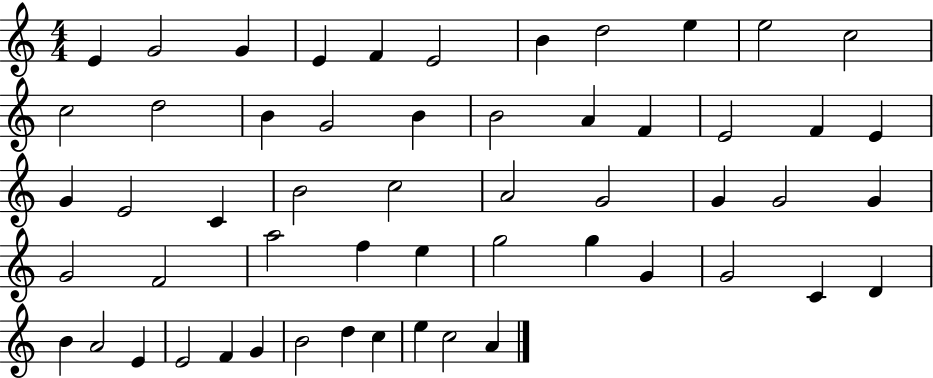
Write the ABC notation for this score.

X:1
T:
M:4/4
L:1/8
K:C
E2 G4 G2 | E2 F2 E4 | B2 d4 e2 | e4 c4 |
c4 d4 | B2 G4 B2 | B4 A2 F2 | E4 F2 E2 |
G2 E4 C2 | B4 c4 | A4 G4 | G2 G4 G2 |
G4 F4 | a4 f2 e2 | g4 g2 G2 | G4 C2 D2 |
B2 A4 E2 | E4 F2 G2 | B4 d2 c2 | e2 c4 A2 |]